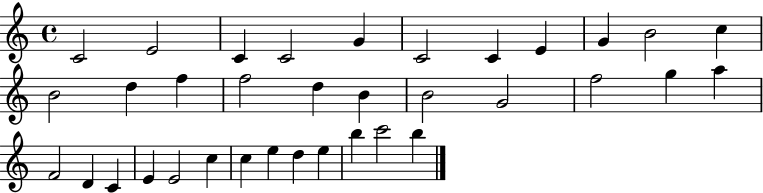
{
  \clef treble
  \time 4/4
  \defaultTimeSignature
  \key c \major
  c'2 e'2 | c'4 c'2 g'4 | c'2 c'4 e'4 | g'4 b'2 c''4 | \break b'2 d''4 f''4 | f''2 d''4 b'4 | b'2 g'2 | f''2 g''4 a''4 | \break f'2 d'4 c'4 | e'4 e'2 c''4 | c''4 e''4 d''4 e''4 | b''4 c'''2 b''4 | \break \bar "|."
}